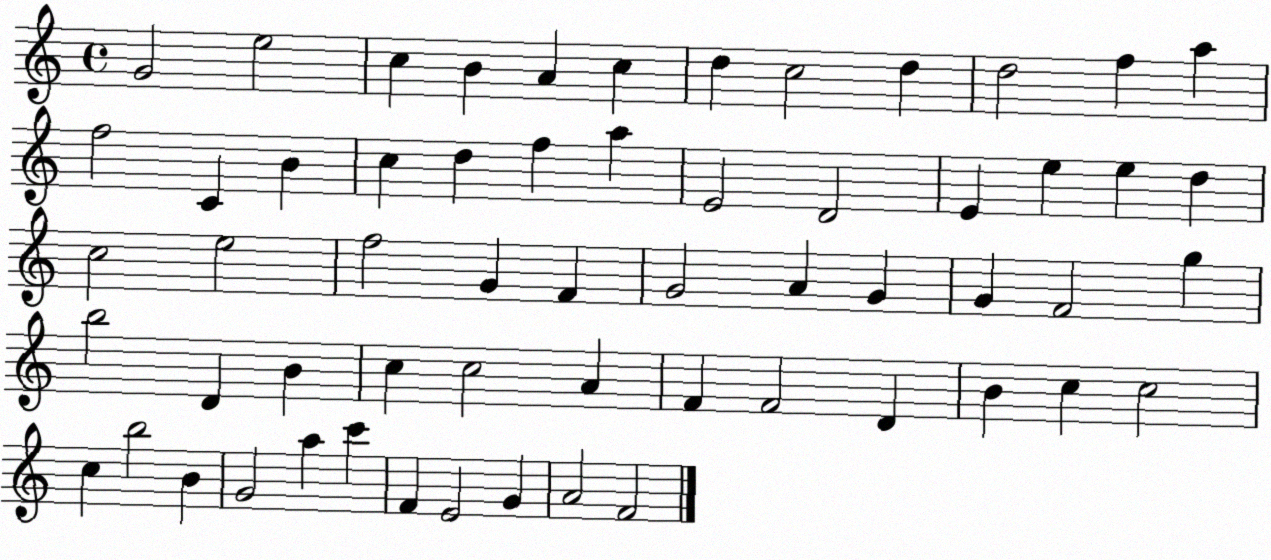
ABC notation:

X:1
T:
M:C
L:1/8
K:C
G4 e4 | c2 B2 A2 c2 | d2 c4 d2 | d4 f2 a2 |
f4 C2 B2 | c2 d2 f2 a2 | E4 D4 | E2 e2 e2 d2 |
c4 e4 | f4 G2 F2 | G4 A2 G2 | G2 F4 g2 |
b4 D2 B2 | c2 c4 A2 | F2 F4 D2 | B2 c2 c4 |
c2 b4 B2 | G4 a2 c'2 | F2 E4 G2 | A4 F4 |]